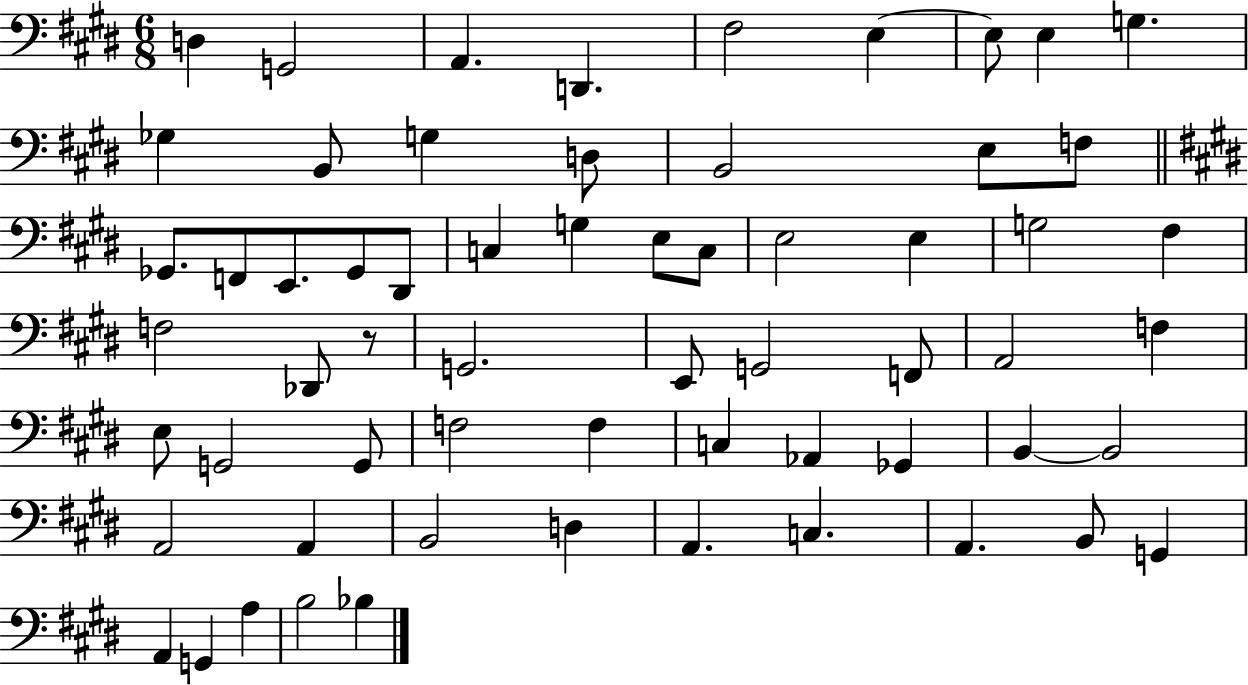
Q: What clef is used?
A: bass